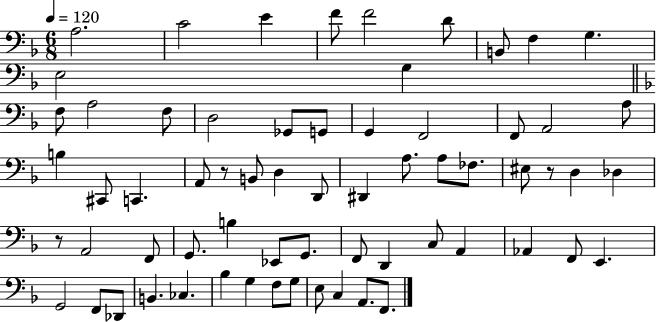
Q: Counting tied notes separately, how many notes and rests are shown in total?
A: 65